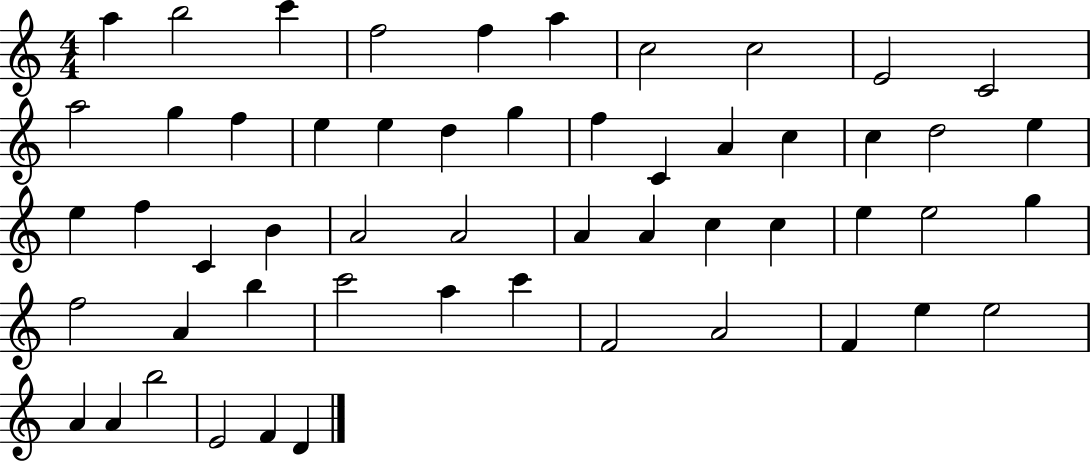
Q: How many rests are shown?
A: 0